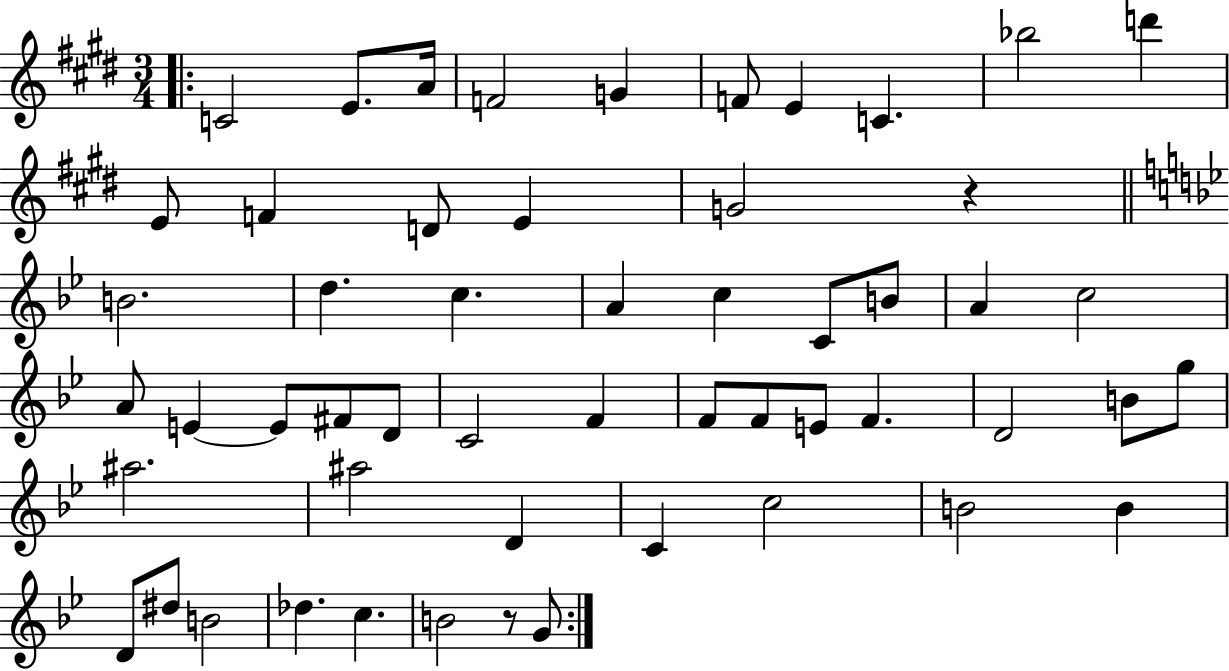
{
  \clef treble
  \numericTimeSignature
  \time 3/4
  \key e \major
  \repeat volta 2 { \bar ".|:" c'2 e'8. a'16 | f'2 g'4 | f'8 e'4 c'4. | bes''2 d'''4 | \break e'8 f'4 d'8 e'4 | g'2 r4 | \bar "||" \break \key g \minor b'2. | d''4. c''4. | a'4 c''4 c'8 b'8 | a'4 c''2 | \break a'8 e'4~ e'8 fis'8 d'8 | c'2 f'4 | f'8 f'8 e'8 f'4. | d'2 b'8 g''8 | \break ais''2. | ais''2 d'4 | c'4 c''2 | b'2 b'4 | \break d'8 dis''8 b'2 | des''4. c''4. | b'2 r8 g'8 | }
}